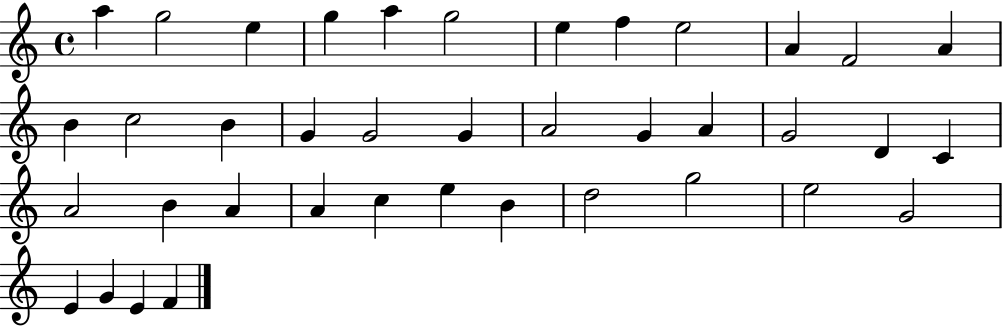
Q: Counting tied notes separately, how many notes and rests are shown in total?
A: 39